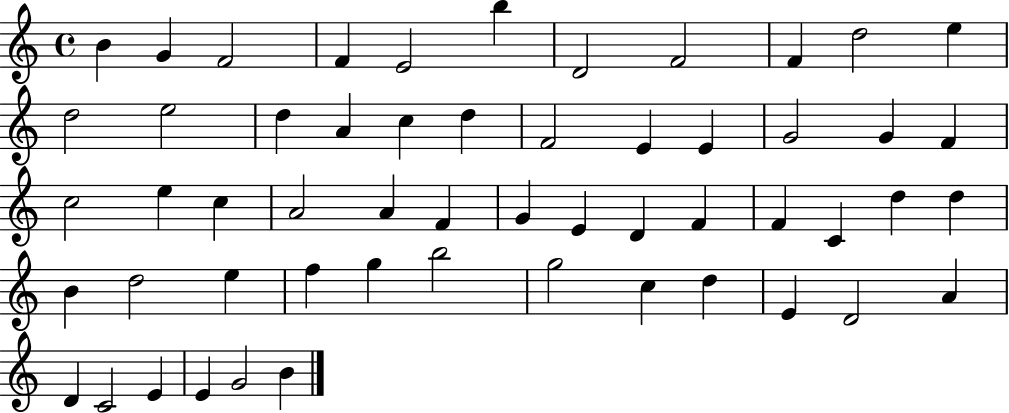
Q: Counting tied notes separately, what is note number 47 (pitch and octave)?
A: E4